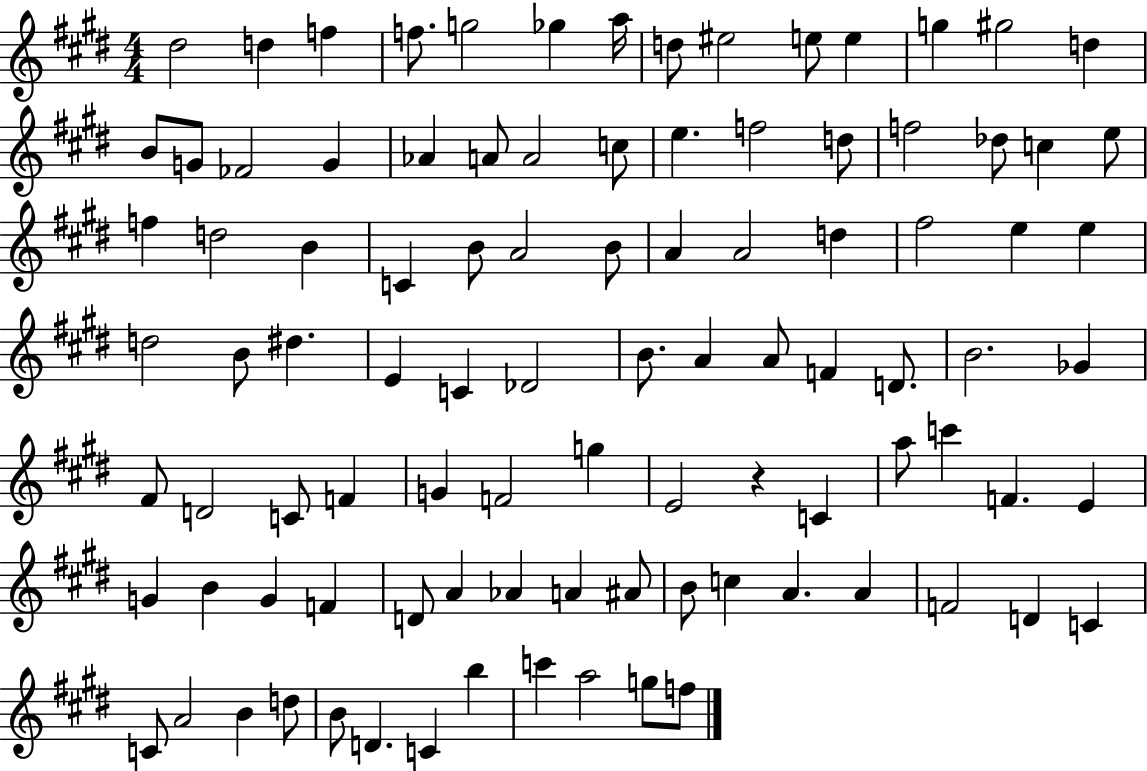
D#5/h D5/q F5/q F5/e. G5/h Gb5/q A5/s D5/e E#5/h E5/e E5/q G5/q G#5/h D5/q B4/e G4/e Fb4/h G4/q Ab4/q A4/e A4/h C5/e E5/q. F5/h D5/e F5/h Db5/e C5/q E5/e F5/q D5/h B4/q C4/q B4/e A4/h B4/e A4/q A4/h D5/q F#5/h E5/q E5/q D5/h B4/e D#5/q. E4/q C4/q Db4/h B4/e. A4/q A4/e F4/q D4/e. B4/h. Gb4/q F#4/e D4/h C4/e F4/q G4/q F4/h G5/q E4/h R/q C4/q A5/e C6/q F4/q. E4/q G4/q B4/q G4/q F4/q D4/e A4/q Ab4/q A4/q A#4/e B4/e C5/q A4/q. A4/q F4/h D4/q C4/q C4/e A4/h B4/q D5/e B4/e D4/q. C4/q B5/q C6/q A5/h G5/e F5/e